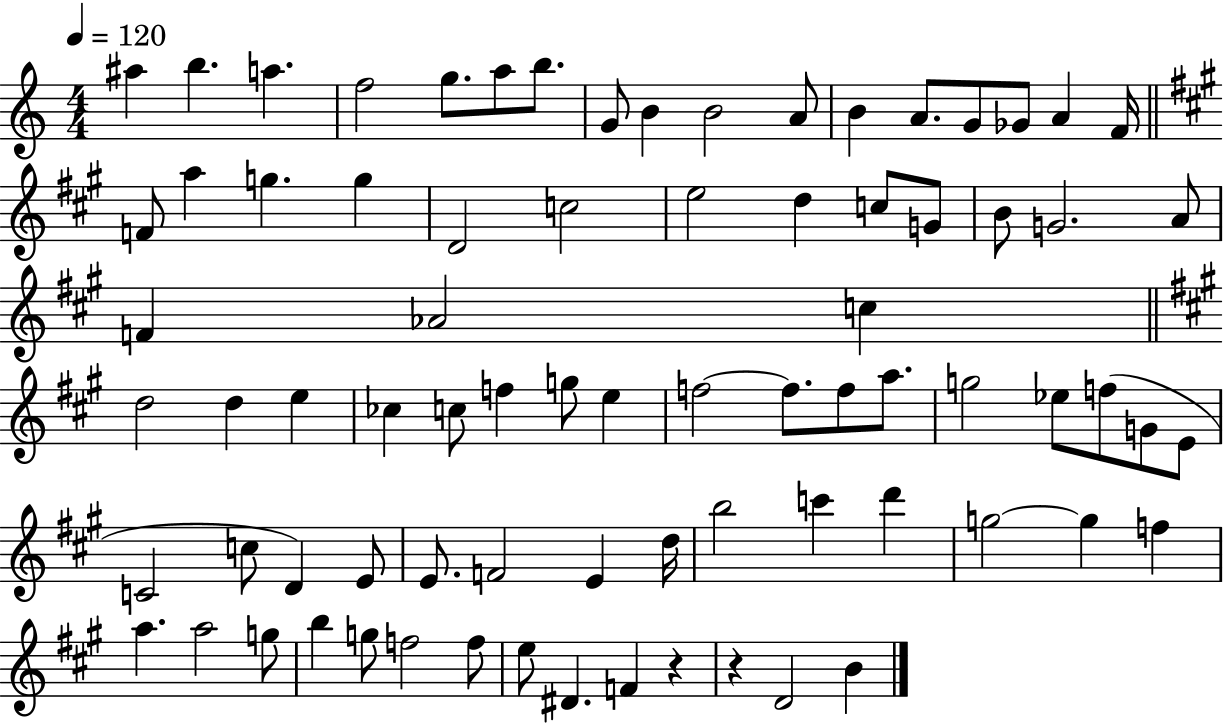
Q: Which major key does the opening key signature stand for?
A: C major